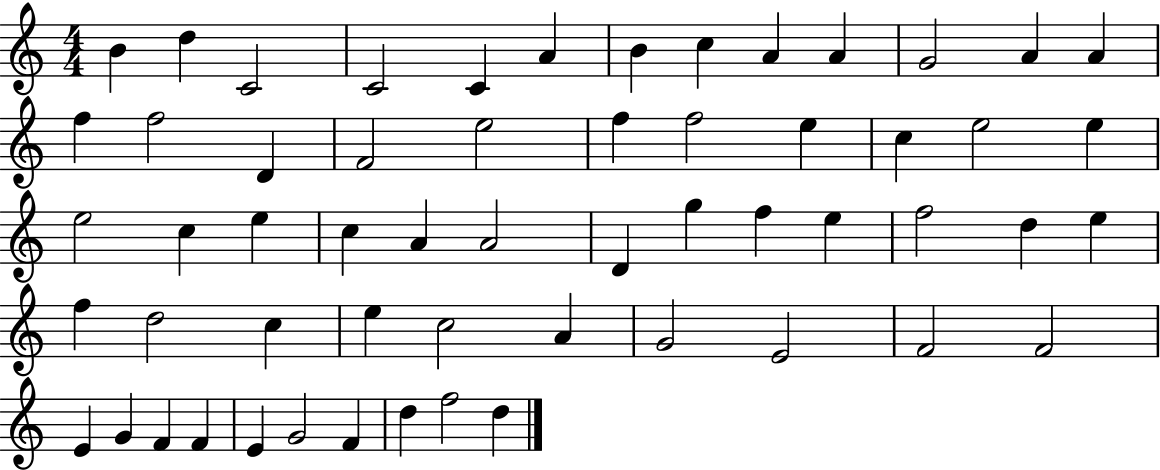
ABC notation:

X:1
T:
M:4/4
L:1/8
K:C
B2 d2 C4 | C4 C2 A2 | B2 c2 A2 A2 | G4 A2 A2 |
f2 f4 D2 | F4 e4 | f2 f4 e2 | c2 e4 e2 |
e4 c2 e2 | c2 A2 A4 | D2 g2 f2 e2 | f4 d2 e2 |
f2 d4 c2 | e2 c4 A2 | G4 E4 | F4 F4 |
E2 G2 F2 F2 | E2 G4 F2 | d2 f4 d2 |]